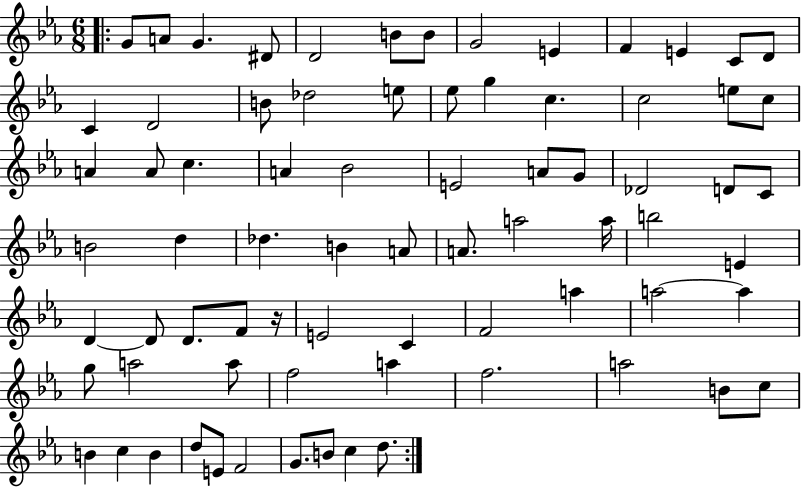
G4/e A4/e G4/q. D#4/e D4/h B4/e B4/e G4/h E4/q F4/q E4/q C4/e D4/e C4/q D4/h B4/e Db5/h E5/e Eb5/e G5/q C5/q. C5/h E5/e C5/e A4/q A4/e C5/q. A4/q Bb4/h E4/h A4/e G4/e Db4/h D4/e C4/e B4/h D5/q Db5/q. B4/q A4/e A4/e. A5/h A5/s B5/h E4/q D4/q D4/e D4/e. F4/e R/s E4/h C4/q F4/h A5/q A5/h A5/q G5/e A5/h A5/e F5/h A5/q F5/h. A5/h B4/e C5/e B4/q C5/q B4/q D5/e E4/e F4/h G4/e. B4/e C5/q D5/e.